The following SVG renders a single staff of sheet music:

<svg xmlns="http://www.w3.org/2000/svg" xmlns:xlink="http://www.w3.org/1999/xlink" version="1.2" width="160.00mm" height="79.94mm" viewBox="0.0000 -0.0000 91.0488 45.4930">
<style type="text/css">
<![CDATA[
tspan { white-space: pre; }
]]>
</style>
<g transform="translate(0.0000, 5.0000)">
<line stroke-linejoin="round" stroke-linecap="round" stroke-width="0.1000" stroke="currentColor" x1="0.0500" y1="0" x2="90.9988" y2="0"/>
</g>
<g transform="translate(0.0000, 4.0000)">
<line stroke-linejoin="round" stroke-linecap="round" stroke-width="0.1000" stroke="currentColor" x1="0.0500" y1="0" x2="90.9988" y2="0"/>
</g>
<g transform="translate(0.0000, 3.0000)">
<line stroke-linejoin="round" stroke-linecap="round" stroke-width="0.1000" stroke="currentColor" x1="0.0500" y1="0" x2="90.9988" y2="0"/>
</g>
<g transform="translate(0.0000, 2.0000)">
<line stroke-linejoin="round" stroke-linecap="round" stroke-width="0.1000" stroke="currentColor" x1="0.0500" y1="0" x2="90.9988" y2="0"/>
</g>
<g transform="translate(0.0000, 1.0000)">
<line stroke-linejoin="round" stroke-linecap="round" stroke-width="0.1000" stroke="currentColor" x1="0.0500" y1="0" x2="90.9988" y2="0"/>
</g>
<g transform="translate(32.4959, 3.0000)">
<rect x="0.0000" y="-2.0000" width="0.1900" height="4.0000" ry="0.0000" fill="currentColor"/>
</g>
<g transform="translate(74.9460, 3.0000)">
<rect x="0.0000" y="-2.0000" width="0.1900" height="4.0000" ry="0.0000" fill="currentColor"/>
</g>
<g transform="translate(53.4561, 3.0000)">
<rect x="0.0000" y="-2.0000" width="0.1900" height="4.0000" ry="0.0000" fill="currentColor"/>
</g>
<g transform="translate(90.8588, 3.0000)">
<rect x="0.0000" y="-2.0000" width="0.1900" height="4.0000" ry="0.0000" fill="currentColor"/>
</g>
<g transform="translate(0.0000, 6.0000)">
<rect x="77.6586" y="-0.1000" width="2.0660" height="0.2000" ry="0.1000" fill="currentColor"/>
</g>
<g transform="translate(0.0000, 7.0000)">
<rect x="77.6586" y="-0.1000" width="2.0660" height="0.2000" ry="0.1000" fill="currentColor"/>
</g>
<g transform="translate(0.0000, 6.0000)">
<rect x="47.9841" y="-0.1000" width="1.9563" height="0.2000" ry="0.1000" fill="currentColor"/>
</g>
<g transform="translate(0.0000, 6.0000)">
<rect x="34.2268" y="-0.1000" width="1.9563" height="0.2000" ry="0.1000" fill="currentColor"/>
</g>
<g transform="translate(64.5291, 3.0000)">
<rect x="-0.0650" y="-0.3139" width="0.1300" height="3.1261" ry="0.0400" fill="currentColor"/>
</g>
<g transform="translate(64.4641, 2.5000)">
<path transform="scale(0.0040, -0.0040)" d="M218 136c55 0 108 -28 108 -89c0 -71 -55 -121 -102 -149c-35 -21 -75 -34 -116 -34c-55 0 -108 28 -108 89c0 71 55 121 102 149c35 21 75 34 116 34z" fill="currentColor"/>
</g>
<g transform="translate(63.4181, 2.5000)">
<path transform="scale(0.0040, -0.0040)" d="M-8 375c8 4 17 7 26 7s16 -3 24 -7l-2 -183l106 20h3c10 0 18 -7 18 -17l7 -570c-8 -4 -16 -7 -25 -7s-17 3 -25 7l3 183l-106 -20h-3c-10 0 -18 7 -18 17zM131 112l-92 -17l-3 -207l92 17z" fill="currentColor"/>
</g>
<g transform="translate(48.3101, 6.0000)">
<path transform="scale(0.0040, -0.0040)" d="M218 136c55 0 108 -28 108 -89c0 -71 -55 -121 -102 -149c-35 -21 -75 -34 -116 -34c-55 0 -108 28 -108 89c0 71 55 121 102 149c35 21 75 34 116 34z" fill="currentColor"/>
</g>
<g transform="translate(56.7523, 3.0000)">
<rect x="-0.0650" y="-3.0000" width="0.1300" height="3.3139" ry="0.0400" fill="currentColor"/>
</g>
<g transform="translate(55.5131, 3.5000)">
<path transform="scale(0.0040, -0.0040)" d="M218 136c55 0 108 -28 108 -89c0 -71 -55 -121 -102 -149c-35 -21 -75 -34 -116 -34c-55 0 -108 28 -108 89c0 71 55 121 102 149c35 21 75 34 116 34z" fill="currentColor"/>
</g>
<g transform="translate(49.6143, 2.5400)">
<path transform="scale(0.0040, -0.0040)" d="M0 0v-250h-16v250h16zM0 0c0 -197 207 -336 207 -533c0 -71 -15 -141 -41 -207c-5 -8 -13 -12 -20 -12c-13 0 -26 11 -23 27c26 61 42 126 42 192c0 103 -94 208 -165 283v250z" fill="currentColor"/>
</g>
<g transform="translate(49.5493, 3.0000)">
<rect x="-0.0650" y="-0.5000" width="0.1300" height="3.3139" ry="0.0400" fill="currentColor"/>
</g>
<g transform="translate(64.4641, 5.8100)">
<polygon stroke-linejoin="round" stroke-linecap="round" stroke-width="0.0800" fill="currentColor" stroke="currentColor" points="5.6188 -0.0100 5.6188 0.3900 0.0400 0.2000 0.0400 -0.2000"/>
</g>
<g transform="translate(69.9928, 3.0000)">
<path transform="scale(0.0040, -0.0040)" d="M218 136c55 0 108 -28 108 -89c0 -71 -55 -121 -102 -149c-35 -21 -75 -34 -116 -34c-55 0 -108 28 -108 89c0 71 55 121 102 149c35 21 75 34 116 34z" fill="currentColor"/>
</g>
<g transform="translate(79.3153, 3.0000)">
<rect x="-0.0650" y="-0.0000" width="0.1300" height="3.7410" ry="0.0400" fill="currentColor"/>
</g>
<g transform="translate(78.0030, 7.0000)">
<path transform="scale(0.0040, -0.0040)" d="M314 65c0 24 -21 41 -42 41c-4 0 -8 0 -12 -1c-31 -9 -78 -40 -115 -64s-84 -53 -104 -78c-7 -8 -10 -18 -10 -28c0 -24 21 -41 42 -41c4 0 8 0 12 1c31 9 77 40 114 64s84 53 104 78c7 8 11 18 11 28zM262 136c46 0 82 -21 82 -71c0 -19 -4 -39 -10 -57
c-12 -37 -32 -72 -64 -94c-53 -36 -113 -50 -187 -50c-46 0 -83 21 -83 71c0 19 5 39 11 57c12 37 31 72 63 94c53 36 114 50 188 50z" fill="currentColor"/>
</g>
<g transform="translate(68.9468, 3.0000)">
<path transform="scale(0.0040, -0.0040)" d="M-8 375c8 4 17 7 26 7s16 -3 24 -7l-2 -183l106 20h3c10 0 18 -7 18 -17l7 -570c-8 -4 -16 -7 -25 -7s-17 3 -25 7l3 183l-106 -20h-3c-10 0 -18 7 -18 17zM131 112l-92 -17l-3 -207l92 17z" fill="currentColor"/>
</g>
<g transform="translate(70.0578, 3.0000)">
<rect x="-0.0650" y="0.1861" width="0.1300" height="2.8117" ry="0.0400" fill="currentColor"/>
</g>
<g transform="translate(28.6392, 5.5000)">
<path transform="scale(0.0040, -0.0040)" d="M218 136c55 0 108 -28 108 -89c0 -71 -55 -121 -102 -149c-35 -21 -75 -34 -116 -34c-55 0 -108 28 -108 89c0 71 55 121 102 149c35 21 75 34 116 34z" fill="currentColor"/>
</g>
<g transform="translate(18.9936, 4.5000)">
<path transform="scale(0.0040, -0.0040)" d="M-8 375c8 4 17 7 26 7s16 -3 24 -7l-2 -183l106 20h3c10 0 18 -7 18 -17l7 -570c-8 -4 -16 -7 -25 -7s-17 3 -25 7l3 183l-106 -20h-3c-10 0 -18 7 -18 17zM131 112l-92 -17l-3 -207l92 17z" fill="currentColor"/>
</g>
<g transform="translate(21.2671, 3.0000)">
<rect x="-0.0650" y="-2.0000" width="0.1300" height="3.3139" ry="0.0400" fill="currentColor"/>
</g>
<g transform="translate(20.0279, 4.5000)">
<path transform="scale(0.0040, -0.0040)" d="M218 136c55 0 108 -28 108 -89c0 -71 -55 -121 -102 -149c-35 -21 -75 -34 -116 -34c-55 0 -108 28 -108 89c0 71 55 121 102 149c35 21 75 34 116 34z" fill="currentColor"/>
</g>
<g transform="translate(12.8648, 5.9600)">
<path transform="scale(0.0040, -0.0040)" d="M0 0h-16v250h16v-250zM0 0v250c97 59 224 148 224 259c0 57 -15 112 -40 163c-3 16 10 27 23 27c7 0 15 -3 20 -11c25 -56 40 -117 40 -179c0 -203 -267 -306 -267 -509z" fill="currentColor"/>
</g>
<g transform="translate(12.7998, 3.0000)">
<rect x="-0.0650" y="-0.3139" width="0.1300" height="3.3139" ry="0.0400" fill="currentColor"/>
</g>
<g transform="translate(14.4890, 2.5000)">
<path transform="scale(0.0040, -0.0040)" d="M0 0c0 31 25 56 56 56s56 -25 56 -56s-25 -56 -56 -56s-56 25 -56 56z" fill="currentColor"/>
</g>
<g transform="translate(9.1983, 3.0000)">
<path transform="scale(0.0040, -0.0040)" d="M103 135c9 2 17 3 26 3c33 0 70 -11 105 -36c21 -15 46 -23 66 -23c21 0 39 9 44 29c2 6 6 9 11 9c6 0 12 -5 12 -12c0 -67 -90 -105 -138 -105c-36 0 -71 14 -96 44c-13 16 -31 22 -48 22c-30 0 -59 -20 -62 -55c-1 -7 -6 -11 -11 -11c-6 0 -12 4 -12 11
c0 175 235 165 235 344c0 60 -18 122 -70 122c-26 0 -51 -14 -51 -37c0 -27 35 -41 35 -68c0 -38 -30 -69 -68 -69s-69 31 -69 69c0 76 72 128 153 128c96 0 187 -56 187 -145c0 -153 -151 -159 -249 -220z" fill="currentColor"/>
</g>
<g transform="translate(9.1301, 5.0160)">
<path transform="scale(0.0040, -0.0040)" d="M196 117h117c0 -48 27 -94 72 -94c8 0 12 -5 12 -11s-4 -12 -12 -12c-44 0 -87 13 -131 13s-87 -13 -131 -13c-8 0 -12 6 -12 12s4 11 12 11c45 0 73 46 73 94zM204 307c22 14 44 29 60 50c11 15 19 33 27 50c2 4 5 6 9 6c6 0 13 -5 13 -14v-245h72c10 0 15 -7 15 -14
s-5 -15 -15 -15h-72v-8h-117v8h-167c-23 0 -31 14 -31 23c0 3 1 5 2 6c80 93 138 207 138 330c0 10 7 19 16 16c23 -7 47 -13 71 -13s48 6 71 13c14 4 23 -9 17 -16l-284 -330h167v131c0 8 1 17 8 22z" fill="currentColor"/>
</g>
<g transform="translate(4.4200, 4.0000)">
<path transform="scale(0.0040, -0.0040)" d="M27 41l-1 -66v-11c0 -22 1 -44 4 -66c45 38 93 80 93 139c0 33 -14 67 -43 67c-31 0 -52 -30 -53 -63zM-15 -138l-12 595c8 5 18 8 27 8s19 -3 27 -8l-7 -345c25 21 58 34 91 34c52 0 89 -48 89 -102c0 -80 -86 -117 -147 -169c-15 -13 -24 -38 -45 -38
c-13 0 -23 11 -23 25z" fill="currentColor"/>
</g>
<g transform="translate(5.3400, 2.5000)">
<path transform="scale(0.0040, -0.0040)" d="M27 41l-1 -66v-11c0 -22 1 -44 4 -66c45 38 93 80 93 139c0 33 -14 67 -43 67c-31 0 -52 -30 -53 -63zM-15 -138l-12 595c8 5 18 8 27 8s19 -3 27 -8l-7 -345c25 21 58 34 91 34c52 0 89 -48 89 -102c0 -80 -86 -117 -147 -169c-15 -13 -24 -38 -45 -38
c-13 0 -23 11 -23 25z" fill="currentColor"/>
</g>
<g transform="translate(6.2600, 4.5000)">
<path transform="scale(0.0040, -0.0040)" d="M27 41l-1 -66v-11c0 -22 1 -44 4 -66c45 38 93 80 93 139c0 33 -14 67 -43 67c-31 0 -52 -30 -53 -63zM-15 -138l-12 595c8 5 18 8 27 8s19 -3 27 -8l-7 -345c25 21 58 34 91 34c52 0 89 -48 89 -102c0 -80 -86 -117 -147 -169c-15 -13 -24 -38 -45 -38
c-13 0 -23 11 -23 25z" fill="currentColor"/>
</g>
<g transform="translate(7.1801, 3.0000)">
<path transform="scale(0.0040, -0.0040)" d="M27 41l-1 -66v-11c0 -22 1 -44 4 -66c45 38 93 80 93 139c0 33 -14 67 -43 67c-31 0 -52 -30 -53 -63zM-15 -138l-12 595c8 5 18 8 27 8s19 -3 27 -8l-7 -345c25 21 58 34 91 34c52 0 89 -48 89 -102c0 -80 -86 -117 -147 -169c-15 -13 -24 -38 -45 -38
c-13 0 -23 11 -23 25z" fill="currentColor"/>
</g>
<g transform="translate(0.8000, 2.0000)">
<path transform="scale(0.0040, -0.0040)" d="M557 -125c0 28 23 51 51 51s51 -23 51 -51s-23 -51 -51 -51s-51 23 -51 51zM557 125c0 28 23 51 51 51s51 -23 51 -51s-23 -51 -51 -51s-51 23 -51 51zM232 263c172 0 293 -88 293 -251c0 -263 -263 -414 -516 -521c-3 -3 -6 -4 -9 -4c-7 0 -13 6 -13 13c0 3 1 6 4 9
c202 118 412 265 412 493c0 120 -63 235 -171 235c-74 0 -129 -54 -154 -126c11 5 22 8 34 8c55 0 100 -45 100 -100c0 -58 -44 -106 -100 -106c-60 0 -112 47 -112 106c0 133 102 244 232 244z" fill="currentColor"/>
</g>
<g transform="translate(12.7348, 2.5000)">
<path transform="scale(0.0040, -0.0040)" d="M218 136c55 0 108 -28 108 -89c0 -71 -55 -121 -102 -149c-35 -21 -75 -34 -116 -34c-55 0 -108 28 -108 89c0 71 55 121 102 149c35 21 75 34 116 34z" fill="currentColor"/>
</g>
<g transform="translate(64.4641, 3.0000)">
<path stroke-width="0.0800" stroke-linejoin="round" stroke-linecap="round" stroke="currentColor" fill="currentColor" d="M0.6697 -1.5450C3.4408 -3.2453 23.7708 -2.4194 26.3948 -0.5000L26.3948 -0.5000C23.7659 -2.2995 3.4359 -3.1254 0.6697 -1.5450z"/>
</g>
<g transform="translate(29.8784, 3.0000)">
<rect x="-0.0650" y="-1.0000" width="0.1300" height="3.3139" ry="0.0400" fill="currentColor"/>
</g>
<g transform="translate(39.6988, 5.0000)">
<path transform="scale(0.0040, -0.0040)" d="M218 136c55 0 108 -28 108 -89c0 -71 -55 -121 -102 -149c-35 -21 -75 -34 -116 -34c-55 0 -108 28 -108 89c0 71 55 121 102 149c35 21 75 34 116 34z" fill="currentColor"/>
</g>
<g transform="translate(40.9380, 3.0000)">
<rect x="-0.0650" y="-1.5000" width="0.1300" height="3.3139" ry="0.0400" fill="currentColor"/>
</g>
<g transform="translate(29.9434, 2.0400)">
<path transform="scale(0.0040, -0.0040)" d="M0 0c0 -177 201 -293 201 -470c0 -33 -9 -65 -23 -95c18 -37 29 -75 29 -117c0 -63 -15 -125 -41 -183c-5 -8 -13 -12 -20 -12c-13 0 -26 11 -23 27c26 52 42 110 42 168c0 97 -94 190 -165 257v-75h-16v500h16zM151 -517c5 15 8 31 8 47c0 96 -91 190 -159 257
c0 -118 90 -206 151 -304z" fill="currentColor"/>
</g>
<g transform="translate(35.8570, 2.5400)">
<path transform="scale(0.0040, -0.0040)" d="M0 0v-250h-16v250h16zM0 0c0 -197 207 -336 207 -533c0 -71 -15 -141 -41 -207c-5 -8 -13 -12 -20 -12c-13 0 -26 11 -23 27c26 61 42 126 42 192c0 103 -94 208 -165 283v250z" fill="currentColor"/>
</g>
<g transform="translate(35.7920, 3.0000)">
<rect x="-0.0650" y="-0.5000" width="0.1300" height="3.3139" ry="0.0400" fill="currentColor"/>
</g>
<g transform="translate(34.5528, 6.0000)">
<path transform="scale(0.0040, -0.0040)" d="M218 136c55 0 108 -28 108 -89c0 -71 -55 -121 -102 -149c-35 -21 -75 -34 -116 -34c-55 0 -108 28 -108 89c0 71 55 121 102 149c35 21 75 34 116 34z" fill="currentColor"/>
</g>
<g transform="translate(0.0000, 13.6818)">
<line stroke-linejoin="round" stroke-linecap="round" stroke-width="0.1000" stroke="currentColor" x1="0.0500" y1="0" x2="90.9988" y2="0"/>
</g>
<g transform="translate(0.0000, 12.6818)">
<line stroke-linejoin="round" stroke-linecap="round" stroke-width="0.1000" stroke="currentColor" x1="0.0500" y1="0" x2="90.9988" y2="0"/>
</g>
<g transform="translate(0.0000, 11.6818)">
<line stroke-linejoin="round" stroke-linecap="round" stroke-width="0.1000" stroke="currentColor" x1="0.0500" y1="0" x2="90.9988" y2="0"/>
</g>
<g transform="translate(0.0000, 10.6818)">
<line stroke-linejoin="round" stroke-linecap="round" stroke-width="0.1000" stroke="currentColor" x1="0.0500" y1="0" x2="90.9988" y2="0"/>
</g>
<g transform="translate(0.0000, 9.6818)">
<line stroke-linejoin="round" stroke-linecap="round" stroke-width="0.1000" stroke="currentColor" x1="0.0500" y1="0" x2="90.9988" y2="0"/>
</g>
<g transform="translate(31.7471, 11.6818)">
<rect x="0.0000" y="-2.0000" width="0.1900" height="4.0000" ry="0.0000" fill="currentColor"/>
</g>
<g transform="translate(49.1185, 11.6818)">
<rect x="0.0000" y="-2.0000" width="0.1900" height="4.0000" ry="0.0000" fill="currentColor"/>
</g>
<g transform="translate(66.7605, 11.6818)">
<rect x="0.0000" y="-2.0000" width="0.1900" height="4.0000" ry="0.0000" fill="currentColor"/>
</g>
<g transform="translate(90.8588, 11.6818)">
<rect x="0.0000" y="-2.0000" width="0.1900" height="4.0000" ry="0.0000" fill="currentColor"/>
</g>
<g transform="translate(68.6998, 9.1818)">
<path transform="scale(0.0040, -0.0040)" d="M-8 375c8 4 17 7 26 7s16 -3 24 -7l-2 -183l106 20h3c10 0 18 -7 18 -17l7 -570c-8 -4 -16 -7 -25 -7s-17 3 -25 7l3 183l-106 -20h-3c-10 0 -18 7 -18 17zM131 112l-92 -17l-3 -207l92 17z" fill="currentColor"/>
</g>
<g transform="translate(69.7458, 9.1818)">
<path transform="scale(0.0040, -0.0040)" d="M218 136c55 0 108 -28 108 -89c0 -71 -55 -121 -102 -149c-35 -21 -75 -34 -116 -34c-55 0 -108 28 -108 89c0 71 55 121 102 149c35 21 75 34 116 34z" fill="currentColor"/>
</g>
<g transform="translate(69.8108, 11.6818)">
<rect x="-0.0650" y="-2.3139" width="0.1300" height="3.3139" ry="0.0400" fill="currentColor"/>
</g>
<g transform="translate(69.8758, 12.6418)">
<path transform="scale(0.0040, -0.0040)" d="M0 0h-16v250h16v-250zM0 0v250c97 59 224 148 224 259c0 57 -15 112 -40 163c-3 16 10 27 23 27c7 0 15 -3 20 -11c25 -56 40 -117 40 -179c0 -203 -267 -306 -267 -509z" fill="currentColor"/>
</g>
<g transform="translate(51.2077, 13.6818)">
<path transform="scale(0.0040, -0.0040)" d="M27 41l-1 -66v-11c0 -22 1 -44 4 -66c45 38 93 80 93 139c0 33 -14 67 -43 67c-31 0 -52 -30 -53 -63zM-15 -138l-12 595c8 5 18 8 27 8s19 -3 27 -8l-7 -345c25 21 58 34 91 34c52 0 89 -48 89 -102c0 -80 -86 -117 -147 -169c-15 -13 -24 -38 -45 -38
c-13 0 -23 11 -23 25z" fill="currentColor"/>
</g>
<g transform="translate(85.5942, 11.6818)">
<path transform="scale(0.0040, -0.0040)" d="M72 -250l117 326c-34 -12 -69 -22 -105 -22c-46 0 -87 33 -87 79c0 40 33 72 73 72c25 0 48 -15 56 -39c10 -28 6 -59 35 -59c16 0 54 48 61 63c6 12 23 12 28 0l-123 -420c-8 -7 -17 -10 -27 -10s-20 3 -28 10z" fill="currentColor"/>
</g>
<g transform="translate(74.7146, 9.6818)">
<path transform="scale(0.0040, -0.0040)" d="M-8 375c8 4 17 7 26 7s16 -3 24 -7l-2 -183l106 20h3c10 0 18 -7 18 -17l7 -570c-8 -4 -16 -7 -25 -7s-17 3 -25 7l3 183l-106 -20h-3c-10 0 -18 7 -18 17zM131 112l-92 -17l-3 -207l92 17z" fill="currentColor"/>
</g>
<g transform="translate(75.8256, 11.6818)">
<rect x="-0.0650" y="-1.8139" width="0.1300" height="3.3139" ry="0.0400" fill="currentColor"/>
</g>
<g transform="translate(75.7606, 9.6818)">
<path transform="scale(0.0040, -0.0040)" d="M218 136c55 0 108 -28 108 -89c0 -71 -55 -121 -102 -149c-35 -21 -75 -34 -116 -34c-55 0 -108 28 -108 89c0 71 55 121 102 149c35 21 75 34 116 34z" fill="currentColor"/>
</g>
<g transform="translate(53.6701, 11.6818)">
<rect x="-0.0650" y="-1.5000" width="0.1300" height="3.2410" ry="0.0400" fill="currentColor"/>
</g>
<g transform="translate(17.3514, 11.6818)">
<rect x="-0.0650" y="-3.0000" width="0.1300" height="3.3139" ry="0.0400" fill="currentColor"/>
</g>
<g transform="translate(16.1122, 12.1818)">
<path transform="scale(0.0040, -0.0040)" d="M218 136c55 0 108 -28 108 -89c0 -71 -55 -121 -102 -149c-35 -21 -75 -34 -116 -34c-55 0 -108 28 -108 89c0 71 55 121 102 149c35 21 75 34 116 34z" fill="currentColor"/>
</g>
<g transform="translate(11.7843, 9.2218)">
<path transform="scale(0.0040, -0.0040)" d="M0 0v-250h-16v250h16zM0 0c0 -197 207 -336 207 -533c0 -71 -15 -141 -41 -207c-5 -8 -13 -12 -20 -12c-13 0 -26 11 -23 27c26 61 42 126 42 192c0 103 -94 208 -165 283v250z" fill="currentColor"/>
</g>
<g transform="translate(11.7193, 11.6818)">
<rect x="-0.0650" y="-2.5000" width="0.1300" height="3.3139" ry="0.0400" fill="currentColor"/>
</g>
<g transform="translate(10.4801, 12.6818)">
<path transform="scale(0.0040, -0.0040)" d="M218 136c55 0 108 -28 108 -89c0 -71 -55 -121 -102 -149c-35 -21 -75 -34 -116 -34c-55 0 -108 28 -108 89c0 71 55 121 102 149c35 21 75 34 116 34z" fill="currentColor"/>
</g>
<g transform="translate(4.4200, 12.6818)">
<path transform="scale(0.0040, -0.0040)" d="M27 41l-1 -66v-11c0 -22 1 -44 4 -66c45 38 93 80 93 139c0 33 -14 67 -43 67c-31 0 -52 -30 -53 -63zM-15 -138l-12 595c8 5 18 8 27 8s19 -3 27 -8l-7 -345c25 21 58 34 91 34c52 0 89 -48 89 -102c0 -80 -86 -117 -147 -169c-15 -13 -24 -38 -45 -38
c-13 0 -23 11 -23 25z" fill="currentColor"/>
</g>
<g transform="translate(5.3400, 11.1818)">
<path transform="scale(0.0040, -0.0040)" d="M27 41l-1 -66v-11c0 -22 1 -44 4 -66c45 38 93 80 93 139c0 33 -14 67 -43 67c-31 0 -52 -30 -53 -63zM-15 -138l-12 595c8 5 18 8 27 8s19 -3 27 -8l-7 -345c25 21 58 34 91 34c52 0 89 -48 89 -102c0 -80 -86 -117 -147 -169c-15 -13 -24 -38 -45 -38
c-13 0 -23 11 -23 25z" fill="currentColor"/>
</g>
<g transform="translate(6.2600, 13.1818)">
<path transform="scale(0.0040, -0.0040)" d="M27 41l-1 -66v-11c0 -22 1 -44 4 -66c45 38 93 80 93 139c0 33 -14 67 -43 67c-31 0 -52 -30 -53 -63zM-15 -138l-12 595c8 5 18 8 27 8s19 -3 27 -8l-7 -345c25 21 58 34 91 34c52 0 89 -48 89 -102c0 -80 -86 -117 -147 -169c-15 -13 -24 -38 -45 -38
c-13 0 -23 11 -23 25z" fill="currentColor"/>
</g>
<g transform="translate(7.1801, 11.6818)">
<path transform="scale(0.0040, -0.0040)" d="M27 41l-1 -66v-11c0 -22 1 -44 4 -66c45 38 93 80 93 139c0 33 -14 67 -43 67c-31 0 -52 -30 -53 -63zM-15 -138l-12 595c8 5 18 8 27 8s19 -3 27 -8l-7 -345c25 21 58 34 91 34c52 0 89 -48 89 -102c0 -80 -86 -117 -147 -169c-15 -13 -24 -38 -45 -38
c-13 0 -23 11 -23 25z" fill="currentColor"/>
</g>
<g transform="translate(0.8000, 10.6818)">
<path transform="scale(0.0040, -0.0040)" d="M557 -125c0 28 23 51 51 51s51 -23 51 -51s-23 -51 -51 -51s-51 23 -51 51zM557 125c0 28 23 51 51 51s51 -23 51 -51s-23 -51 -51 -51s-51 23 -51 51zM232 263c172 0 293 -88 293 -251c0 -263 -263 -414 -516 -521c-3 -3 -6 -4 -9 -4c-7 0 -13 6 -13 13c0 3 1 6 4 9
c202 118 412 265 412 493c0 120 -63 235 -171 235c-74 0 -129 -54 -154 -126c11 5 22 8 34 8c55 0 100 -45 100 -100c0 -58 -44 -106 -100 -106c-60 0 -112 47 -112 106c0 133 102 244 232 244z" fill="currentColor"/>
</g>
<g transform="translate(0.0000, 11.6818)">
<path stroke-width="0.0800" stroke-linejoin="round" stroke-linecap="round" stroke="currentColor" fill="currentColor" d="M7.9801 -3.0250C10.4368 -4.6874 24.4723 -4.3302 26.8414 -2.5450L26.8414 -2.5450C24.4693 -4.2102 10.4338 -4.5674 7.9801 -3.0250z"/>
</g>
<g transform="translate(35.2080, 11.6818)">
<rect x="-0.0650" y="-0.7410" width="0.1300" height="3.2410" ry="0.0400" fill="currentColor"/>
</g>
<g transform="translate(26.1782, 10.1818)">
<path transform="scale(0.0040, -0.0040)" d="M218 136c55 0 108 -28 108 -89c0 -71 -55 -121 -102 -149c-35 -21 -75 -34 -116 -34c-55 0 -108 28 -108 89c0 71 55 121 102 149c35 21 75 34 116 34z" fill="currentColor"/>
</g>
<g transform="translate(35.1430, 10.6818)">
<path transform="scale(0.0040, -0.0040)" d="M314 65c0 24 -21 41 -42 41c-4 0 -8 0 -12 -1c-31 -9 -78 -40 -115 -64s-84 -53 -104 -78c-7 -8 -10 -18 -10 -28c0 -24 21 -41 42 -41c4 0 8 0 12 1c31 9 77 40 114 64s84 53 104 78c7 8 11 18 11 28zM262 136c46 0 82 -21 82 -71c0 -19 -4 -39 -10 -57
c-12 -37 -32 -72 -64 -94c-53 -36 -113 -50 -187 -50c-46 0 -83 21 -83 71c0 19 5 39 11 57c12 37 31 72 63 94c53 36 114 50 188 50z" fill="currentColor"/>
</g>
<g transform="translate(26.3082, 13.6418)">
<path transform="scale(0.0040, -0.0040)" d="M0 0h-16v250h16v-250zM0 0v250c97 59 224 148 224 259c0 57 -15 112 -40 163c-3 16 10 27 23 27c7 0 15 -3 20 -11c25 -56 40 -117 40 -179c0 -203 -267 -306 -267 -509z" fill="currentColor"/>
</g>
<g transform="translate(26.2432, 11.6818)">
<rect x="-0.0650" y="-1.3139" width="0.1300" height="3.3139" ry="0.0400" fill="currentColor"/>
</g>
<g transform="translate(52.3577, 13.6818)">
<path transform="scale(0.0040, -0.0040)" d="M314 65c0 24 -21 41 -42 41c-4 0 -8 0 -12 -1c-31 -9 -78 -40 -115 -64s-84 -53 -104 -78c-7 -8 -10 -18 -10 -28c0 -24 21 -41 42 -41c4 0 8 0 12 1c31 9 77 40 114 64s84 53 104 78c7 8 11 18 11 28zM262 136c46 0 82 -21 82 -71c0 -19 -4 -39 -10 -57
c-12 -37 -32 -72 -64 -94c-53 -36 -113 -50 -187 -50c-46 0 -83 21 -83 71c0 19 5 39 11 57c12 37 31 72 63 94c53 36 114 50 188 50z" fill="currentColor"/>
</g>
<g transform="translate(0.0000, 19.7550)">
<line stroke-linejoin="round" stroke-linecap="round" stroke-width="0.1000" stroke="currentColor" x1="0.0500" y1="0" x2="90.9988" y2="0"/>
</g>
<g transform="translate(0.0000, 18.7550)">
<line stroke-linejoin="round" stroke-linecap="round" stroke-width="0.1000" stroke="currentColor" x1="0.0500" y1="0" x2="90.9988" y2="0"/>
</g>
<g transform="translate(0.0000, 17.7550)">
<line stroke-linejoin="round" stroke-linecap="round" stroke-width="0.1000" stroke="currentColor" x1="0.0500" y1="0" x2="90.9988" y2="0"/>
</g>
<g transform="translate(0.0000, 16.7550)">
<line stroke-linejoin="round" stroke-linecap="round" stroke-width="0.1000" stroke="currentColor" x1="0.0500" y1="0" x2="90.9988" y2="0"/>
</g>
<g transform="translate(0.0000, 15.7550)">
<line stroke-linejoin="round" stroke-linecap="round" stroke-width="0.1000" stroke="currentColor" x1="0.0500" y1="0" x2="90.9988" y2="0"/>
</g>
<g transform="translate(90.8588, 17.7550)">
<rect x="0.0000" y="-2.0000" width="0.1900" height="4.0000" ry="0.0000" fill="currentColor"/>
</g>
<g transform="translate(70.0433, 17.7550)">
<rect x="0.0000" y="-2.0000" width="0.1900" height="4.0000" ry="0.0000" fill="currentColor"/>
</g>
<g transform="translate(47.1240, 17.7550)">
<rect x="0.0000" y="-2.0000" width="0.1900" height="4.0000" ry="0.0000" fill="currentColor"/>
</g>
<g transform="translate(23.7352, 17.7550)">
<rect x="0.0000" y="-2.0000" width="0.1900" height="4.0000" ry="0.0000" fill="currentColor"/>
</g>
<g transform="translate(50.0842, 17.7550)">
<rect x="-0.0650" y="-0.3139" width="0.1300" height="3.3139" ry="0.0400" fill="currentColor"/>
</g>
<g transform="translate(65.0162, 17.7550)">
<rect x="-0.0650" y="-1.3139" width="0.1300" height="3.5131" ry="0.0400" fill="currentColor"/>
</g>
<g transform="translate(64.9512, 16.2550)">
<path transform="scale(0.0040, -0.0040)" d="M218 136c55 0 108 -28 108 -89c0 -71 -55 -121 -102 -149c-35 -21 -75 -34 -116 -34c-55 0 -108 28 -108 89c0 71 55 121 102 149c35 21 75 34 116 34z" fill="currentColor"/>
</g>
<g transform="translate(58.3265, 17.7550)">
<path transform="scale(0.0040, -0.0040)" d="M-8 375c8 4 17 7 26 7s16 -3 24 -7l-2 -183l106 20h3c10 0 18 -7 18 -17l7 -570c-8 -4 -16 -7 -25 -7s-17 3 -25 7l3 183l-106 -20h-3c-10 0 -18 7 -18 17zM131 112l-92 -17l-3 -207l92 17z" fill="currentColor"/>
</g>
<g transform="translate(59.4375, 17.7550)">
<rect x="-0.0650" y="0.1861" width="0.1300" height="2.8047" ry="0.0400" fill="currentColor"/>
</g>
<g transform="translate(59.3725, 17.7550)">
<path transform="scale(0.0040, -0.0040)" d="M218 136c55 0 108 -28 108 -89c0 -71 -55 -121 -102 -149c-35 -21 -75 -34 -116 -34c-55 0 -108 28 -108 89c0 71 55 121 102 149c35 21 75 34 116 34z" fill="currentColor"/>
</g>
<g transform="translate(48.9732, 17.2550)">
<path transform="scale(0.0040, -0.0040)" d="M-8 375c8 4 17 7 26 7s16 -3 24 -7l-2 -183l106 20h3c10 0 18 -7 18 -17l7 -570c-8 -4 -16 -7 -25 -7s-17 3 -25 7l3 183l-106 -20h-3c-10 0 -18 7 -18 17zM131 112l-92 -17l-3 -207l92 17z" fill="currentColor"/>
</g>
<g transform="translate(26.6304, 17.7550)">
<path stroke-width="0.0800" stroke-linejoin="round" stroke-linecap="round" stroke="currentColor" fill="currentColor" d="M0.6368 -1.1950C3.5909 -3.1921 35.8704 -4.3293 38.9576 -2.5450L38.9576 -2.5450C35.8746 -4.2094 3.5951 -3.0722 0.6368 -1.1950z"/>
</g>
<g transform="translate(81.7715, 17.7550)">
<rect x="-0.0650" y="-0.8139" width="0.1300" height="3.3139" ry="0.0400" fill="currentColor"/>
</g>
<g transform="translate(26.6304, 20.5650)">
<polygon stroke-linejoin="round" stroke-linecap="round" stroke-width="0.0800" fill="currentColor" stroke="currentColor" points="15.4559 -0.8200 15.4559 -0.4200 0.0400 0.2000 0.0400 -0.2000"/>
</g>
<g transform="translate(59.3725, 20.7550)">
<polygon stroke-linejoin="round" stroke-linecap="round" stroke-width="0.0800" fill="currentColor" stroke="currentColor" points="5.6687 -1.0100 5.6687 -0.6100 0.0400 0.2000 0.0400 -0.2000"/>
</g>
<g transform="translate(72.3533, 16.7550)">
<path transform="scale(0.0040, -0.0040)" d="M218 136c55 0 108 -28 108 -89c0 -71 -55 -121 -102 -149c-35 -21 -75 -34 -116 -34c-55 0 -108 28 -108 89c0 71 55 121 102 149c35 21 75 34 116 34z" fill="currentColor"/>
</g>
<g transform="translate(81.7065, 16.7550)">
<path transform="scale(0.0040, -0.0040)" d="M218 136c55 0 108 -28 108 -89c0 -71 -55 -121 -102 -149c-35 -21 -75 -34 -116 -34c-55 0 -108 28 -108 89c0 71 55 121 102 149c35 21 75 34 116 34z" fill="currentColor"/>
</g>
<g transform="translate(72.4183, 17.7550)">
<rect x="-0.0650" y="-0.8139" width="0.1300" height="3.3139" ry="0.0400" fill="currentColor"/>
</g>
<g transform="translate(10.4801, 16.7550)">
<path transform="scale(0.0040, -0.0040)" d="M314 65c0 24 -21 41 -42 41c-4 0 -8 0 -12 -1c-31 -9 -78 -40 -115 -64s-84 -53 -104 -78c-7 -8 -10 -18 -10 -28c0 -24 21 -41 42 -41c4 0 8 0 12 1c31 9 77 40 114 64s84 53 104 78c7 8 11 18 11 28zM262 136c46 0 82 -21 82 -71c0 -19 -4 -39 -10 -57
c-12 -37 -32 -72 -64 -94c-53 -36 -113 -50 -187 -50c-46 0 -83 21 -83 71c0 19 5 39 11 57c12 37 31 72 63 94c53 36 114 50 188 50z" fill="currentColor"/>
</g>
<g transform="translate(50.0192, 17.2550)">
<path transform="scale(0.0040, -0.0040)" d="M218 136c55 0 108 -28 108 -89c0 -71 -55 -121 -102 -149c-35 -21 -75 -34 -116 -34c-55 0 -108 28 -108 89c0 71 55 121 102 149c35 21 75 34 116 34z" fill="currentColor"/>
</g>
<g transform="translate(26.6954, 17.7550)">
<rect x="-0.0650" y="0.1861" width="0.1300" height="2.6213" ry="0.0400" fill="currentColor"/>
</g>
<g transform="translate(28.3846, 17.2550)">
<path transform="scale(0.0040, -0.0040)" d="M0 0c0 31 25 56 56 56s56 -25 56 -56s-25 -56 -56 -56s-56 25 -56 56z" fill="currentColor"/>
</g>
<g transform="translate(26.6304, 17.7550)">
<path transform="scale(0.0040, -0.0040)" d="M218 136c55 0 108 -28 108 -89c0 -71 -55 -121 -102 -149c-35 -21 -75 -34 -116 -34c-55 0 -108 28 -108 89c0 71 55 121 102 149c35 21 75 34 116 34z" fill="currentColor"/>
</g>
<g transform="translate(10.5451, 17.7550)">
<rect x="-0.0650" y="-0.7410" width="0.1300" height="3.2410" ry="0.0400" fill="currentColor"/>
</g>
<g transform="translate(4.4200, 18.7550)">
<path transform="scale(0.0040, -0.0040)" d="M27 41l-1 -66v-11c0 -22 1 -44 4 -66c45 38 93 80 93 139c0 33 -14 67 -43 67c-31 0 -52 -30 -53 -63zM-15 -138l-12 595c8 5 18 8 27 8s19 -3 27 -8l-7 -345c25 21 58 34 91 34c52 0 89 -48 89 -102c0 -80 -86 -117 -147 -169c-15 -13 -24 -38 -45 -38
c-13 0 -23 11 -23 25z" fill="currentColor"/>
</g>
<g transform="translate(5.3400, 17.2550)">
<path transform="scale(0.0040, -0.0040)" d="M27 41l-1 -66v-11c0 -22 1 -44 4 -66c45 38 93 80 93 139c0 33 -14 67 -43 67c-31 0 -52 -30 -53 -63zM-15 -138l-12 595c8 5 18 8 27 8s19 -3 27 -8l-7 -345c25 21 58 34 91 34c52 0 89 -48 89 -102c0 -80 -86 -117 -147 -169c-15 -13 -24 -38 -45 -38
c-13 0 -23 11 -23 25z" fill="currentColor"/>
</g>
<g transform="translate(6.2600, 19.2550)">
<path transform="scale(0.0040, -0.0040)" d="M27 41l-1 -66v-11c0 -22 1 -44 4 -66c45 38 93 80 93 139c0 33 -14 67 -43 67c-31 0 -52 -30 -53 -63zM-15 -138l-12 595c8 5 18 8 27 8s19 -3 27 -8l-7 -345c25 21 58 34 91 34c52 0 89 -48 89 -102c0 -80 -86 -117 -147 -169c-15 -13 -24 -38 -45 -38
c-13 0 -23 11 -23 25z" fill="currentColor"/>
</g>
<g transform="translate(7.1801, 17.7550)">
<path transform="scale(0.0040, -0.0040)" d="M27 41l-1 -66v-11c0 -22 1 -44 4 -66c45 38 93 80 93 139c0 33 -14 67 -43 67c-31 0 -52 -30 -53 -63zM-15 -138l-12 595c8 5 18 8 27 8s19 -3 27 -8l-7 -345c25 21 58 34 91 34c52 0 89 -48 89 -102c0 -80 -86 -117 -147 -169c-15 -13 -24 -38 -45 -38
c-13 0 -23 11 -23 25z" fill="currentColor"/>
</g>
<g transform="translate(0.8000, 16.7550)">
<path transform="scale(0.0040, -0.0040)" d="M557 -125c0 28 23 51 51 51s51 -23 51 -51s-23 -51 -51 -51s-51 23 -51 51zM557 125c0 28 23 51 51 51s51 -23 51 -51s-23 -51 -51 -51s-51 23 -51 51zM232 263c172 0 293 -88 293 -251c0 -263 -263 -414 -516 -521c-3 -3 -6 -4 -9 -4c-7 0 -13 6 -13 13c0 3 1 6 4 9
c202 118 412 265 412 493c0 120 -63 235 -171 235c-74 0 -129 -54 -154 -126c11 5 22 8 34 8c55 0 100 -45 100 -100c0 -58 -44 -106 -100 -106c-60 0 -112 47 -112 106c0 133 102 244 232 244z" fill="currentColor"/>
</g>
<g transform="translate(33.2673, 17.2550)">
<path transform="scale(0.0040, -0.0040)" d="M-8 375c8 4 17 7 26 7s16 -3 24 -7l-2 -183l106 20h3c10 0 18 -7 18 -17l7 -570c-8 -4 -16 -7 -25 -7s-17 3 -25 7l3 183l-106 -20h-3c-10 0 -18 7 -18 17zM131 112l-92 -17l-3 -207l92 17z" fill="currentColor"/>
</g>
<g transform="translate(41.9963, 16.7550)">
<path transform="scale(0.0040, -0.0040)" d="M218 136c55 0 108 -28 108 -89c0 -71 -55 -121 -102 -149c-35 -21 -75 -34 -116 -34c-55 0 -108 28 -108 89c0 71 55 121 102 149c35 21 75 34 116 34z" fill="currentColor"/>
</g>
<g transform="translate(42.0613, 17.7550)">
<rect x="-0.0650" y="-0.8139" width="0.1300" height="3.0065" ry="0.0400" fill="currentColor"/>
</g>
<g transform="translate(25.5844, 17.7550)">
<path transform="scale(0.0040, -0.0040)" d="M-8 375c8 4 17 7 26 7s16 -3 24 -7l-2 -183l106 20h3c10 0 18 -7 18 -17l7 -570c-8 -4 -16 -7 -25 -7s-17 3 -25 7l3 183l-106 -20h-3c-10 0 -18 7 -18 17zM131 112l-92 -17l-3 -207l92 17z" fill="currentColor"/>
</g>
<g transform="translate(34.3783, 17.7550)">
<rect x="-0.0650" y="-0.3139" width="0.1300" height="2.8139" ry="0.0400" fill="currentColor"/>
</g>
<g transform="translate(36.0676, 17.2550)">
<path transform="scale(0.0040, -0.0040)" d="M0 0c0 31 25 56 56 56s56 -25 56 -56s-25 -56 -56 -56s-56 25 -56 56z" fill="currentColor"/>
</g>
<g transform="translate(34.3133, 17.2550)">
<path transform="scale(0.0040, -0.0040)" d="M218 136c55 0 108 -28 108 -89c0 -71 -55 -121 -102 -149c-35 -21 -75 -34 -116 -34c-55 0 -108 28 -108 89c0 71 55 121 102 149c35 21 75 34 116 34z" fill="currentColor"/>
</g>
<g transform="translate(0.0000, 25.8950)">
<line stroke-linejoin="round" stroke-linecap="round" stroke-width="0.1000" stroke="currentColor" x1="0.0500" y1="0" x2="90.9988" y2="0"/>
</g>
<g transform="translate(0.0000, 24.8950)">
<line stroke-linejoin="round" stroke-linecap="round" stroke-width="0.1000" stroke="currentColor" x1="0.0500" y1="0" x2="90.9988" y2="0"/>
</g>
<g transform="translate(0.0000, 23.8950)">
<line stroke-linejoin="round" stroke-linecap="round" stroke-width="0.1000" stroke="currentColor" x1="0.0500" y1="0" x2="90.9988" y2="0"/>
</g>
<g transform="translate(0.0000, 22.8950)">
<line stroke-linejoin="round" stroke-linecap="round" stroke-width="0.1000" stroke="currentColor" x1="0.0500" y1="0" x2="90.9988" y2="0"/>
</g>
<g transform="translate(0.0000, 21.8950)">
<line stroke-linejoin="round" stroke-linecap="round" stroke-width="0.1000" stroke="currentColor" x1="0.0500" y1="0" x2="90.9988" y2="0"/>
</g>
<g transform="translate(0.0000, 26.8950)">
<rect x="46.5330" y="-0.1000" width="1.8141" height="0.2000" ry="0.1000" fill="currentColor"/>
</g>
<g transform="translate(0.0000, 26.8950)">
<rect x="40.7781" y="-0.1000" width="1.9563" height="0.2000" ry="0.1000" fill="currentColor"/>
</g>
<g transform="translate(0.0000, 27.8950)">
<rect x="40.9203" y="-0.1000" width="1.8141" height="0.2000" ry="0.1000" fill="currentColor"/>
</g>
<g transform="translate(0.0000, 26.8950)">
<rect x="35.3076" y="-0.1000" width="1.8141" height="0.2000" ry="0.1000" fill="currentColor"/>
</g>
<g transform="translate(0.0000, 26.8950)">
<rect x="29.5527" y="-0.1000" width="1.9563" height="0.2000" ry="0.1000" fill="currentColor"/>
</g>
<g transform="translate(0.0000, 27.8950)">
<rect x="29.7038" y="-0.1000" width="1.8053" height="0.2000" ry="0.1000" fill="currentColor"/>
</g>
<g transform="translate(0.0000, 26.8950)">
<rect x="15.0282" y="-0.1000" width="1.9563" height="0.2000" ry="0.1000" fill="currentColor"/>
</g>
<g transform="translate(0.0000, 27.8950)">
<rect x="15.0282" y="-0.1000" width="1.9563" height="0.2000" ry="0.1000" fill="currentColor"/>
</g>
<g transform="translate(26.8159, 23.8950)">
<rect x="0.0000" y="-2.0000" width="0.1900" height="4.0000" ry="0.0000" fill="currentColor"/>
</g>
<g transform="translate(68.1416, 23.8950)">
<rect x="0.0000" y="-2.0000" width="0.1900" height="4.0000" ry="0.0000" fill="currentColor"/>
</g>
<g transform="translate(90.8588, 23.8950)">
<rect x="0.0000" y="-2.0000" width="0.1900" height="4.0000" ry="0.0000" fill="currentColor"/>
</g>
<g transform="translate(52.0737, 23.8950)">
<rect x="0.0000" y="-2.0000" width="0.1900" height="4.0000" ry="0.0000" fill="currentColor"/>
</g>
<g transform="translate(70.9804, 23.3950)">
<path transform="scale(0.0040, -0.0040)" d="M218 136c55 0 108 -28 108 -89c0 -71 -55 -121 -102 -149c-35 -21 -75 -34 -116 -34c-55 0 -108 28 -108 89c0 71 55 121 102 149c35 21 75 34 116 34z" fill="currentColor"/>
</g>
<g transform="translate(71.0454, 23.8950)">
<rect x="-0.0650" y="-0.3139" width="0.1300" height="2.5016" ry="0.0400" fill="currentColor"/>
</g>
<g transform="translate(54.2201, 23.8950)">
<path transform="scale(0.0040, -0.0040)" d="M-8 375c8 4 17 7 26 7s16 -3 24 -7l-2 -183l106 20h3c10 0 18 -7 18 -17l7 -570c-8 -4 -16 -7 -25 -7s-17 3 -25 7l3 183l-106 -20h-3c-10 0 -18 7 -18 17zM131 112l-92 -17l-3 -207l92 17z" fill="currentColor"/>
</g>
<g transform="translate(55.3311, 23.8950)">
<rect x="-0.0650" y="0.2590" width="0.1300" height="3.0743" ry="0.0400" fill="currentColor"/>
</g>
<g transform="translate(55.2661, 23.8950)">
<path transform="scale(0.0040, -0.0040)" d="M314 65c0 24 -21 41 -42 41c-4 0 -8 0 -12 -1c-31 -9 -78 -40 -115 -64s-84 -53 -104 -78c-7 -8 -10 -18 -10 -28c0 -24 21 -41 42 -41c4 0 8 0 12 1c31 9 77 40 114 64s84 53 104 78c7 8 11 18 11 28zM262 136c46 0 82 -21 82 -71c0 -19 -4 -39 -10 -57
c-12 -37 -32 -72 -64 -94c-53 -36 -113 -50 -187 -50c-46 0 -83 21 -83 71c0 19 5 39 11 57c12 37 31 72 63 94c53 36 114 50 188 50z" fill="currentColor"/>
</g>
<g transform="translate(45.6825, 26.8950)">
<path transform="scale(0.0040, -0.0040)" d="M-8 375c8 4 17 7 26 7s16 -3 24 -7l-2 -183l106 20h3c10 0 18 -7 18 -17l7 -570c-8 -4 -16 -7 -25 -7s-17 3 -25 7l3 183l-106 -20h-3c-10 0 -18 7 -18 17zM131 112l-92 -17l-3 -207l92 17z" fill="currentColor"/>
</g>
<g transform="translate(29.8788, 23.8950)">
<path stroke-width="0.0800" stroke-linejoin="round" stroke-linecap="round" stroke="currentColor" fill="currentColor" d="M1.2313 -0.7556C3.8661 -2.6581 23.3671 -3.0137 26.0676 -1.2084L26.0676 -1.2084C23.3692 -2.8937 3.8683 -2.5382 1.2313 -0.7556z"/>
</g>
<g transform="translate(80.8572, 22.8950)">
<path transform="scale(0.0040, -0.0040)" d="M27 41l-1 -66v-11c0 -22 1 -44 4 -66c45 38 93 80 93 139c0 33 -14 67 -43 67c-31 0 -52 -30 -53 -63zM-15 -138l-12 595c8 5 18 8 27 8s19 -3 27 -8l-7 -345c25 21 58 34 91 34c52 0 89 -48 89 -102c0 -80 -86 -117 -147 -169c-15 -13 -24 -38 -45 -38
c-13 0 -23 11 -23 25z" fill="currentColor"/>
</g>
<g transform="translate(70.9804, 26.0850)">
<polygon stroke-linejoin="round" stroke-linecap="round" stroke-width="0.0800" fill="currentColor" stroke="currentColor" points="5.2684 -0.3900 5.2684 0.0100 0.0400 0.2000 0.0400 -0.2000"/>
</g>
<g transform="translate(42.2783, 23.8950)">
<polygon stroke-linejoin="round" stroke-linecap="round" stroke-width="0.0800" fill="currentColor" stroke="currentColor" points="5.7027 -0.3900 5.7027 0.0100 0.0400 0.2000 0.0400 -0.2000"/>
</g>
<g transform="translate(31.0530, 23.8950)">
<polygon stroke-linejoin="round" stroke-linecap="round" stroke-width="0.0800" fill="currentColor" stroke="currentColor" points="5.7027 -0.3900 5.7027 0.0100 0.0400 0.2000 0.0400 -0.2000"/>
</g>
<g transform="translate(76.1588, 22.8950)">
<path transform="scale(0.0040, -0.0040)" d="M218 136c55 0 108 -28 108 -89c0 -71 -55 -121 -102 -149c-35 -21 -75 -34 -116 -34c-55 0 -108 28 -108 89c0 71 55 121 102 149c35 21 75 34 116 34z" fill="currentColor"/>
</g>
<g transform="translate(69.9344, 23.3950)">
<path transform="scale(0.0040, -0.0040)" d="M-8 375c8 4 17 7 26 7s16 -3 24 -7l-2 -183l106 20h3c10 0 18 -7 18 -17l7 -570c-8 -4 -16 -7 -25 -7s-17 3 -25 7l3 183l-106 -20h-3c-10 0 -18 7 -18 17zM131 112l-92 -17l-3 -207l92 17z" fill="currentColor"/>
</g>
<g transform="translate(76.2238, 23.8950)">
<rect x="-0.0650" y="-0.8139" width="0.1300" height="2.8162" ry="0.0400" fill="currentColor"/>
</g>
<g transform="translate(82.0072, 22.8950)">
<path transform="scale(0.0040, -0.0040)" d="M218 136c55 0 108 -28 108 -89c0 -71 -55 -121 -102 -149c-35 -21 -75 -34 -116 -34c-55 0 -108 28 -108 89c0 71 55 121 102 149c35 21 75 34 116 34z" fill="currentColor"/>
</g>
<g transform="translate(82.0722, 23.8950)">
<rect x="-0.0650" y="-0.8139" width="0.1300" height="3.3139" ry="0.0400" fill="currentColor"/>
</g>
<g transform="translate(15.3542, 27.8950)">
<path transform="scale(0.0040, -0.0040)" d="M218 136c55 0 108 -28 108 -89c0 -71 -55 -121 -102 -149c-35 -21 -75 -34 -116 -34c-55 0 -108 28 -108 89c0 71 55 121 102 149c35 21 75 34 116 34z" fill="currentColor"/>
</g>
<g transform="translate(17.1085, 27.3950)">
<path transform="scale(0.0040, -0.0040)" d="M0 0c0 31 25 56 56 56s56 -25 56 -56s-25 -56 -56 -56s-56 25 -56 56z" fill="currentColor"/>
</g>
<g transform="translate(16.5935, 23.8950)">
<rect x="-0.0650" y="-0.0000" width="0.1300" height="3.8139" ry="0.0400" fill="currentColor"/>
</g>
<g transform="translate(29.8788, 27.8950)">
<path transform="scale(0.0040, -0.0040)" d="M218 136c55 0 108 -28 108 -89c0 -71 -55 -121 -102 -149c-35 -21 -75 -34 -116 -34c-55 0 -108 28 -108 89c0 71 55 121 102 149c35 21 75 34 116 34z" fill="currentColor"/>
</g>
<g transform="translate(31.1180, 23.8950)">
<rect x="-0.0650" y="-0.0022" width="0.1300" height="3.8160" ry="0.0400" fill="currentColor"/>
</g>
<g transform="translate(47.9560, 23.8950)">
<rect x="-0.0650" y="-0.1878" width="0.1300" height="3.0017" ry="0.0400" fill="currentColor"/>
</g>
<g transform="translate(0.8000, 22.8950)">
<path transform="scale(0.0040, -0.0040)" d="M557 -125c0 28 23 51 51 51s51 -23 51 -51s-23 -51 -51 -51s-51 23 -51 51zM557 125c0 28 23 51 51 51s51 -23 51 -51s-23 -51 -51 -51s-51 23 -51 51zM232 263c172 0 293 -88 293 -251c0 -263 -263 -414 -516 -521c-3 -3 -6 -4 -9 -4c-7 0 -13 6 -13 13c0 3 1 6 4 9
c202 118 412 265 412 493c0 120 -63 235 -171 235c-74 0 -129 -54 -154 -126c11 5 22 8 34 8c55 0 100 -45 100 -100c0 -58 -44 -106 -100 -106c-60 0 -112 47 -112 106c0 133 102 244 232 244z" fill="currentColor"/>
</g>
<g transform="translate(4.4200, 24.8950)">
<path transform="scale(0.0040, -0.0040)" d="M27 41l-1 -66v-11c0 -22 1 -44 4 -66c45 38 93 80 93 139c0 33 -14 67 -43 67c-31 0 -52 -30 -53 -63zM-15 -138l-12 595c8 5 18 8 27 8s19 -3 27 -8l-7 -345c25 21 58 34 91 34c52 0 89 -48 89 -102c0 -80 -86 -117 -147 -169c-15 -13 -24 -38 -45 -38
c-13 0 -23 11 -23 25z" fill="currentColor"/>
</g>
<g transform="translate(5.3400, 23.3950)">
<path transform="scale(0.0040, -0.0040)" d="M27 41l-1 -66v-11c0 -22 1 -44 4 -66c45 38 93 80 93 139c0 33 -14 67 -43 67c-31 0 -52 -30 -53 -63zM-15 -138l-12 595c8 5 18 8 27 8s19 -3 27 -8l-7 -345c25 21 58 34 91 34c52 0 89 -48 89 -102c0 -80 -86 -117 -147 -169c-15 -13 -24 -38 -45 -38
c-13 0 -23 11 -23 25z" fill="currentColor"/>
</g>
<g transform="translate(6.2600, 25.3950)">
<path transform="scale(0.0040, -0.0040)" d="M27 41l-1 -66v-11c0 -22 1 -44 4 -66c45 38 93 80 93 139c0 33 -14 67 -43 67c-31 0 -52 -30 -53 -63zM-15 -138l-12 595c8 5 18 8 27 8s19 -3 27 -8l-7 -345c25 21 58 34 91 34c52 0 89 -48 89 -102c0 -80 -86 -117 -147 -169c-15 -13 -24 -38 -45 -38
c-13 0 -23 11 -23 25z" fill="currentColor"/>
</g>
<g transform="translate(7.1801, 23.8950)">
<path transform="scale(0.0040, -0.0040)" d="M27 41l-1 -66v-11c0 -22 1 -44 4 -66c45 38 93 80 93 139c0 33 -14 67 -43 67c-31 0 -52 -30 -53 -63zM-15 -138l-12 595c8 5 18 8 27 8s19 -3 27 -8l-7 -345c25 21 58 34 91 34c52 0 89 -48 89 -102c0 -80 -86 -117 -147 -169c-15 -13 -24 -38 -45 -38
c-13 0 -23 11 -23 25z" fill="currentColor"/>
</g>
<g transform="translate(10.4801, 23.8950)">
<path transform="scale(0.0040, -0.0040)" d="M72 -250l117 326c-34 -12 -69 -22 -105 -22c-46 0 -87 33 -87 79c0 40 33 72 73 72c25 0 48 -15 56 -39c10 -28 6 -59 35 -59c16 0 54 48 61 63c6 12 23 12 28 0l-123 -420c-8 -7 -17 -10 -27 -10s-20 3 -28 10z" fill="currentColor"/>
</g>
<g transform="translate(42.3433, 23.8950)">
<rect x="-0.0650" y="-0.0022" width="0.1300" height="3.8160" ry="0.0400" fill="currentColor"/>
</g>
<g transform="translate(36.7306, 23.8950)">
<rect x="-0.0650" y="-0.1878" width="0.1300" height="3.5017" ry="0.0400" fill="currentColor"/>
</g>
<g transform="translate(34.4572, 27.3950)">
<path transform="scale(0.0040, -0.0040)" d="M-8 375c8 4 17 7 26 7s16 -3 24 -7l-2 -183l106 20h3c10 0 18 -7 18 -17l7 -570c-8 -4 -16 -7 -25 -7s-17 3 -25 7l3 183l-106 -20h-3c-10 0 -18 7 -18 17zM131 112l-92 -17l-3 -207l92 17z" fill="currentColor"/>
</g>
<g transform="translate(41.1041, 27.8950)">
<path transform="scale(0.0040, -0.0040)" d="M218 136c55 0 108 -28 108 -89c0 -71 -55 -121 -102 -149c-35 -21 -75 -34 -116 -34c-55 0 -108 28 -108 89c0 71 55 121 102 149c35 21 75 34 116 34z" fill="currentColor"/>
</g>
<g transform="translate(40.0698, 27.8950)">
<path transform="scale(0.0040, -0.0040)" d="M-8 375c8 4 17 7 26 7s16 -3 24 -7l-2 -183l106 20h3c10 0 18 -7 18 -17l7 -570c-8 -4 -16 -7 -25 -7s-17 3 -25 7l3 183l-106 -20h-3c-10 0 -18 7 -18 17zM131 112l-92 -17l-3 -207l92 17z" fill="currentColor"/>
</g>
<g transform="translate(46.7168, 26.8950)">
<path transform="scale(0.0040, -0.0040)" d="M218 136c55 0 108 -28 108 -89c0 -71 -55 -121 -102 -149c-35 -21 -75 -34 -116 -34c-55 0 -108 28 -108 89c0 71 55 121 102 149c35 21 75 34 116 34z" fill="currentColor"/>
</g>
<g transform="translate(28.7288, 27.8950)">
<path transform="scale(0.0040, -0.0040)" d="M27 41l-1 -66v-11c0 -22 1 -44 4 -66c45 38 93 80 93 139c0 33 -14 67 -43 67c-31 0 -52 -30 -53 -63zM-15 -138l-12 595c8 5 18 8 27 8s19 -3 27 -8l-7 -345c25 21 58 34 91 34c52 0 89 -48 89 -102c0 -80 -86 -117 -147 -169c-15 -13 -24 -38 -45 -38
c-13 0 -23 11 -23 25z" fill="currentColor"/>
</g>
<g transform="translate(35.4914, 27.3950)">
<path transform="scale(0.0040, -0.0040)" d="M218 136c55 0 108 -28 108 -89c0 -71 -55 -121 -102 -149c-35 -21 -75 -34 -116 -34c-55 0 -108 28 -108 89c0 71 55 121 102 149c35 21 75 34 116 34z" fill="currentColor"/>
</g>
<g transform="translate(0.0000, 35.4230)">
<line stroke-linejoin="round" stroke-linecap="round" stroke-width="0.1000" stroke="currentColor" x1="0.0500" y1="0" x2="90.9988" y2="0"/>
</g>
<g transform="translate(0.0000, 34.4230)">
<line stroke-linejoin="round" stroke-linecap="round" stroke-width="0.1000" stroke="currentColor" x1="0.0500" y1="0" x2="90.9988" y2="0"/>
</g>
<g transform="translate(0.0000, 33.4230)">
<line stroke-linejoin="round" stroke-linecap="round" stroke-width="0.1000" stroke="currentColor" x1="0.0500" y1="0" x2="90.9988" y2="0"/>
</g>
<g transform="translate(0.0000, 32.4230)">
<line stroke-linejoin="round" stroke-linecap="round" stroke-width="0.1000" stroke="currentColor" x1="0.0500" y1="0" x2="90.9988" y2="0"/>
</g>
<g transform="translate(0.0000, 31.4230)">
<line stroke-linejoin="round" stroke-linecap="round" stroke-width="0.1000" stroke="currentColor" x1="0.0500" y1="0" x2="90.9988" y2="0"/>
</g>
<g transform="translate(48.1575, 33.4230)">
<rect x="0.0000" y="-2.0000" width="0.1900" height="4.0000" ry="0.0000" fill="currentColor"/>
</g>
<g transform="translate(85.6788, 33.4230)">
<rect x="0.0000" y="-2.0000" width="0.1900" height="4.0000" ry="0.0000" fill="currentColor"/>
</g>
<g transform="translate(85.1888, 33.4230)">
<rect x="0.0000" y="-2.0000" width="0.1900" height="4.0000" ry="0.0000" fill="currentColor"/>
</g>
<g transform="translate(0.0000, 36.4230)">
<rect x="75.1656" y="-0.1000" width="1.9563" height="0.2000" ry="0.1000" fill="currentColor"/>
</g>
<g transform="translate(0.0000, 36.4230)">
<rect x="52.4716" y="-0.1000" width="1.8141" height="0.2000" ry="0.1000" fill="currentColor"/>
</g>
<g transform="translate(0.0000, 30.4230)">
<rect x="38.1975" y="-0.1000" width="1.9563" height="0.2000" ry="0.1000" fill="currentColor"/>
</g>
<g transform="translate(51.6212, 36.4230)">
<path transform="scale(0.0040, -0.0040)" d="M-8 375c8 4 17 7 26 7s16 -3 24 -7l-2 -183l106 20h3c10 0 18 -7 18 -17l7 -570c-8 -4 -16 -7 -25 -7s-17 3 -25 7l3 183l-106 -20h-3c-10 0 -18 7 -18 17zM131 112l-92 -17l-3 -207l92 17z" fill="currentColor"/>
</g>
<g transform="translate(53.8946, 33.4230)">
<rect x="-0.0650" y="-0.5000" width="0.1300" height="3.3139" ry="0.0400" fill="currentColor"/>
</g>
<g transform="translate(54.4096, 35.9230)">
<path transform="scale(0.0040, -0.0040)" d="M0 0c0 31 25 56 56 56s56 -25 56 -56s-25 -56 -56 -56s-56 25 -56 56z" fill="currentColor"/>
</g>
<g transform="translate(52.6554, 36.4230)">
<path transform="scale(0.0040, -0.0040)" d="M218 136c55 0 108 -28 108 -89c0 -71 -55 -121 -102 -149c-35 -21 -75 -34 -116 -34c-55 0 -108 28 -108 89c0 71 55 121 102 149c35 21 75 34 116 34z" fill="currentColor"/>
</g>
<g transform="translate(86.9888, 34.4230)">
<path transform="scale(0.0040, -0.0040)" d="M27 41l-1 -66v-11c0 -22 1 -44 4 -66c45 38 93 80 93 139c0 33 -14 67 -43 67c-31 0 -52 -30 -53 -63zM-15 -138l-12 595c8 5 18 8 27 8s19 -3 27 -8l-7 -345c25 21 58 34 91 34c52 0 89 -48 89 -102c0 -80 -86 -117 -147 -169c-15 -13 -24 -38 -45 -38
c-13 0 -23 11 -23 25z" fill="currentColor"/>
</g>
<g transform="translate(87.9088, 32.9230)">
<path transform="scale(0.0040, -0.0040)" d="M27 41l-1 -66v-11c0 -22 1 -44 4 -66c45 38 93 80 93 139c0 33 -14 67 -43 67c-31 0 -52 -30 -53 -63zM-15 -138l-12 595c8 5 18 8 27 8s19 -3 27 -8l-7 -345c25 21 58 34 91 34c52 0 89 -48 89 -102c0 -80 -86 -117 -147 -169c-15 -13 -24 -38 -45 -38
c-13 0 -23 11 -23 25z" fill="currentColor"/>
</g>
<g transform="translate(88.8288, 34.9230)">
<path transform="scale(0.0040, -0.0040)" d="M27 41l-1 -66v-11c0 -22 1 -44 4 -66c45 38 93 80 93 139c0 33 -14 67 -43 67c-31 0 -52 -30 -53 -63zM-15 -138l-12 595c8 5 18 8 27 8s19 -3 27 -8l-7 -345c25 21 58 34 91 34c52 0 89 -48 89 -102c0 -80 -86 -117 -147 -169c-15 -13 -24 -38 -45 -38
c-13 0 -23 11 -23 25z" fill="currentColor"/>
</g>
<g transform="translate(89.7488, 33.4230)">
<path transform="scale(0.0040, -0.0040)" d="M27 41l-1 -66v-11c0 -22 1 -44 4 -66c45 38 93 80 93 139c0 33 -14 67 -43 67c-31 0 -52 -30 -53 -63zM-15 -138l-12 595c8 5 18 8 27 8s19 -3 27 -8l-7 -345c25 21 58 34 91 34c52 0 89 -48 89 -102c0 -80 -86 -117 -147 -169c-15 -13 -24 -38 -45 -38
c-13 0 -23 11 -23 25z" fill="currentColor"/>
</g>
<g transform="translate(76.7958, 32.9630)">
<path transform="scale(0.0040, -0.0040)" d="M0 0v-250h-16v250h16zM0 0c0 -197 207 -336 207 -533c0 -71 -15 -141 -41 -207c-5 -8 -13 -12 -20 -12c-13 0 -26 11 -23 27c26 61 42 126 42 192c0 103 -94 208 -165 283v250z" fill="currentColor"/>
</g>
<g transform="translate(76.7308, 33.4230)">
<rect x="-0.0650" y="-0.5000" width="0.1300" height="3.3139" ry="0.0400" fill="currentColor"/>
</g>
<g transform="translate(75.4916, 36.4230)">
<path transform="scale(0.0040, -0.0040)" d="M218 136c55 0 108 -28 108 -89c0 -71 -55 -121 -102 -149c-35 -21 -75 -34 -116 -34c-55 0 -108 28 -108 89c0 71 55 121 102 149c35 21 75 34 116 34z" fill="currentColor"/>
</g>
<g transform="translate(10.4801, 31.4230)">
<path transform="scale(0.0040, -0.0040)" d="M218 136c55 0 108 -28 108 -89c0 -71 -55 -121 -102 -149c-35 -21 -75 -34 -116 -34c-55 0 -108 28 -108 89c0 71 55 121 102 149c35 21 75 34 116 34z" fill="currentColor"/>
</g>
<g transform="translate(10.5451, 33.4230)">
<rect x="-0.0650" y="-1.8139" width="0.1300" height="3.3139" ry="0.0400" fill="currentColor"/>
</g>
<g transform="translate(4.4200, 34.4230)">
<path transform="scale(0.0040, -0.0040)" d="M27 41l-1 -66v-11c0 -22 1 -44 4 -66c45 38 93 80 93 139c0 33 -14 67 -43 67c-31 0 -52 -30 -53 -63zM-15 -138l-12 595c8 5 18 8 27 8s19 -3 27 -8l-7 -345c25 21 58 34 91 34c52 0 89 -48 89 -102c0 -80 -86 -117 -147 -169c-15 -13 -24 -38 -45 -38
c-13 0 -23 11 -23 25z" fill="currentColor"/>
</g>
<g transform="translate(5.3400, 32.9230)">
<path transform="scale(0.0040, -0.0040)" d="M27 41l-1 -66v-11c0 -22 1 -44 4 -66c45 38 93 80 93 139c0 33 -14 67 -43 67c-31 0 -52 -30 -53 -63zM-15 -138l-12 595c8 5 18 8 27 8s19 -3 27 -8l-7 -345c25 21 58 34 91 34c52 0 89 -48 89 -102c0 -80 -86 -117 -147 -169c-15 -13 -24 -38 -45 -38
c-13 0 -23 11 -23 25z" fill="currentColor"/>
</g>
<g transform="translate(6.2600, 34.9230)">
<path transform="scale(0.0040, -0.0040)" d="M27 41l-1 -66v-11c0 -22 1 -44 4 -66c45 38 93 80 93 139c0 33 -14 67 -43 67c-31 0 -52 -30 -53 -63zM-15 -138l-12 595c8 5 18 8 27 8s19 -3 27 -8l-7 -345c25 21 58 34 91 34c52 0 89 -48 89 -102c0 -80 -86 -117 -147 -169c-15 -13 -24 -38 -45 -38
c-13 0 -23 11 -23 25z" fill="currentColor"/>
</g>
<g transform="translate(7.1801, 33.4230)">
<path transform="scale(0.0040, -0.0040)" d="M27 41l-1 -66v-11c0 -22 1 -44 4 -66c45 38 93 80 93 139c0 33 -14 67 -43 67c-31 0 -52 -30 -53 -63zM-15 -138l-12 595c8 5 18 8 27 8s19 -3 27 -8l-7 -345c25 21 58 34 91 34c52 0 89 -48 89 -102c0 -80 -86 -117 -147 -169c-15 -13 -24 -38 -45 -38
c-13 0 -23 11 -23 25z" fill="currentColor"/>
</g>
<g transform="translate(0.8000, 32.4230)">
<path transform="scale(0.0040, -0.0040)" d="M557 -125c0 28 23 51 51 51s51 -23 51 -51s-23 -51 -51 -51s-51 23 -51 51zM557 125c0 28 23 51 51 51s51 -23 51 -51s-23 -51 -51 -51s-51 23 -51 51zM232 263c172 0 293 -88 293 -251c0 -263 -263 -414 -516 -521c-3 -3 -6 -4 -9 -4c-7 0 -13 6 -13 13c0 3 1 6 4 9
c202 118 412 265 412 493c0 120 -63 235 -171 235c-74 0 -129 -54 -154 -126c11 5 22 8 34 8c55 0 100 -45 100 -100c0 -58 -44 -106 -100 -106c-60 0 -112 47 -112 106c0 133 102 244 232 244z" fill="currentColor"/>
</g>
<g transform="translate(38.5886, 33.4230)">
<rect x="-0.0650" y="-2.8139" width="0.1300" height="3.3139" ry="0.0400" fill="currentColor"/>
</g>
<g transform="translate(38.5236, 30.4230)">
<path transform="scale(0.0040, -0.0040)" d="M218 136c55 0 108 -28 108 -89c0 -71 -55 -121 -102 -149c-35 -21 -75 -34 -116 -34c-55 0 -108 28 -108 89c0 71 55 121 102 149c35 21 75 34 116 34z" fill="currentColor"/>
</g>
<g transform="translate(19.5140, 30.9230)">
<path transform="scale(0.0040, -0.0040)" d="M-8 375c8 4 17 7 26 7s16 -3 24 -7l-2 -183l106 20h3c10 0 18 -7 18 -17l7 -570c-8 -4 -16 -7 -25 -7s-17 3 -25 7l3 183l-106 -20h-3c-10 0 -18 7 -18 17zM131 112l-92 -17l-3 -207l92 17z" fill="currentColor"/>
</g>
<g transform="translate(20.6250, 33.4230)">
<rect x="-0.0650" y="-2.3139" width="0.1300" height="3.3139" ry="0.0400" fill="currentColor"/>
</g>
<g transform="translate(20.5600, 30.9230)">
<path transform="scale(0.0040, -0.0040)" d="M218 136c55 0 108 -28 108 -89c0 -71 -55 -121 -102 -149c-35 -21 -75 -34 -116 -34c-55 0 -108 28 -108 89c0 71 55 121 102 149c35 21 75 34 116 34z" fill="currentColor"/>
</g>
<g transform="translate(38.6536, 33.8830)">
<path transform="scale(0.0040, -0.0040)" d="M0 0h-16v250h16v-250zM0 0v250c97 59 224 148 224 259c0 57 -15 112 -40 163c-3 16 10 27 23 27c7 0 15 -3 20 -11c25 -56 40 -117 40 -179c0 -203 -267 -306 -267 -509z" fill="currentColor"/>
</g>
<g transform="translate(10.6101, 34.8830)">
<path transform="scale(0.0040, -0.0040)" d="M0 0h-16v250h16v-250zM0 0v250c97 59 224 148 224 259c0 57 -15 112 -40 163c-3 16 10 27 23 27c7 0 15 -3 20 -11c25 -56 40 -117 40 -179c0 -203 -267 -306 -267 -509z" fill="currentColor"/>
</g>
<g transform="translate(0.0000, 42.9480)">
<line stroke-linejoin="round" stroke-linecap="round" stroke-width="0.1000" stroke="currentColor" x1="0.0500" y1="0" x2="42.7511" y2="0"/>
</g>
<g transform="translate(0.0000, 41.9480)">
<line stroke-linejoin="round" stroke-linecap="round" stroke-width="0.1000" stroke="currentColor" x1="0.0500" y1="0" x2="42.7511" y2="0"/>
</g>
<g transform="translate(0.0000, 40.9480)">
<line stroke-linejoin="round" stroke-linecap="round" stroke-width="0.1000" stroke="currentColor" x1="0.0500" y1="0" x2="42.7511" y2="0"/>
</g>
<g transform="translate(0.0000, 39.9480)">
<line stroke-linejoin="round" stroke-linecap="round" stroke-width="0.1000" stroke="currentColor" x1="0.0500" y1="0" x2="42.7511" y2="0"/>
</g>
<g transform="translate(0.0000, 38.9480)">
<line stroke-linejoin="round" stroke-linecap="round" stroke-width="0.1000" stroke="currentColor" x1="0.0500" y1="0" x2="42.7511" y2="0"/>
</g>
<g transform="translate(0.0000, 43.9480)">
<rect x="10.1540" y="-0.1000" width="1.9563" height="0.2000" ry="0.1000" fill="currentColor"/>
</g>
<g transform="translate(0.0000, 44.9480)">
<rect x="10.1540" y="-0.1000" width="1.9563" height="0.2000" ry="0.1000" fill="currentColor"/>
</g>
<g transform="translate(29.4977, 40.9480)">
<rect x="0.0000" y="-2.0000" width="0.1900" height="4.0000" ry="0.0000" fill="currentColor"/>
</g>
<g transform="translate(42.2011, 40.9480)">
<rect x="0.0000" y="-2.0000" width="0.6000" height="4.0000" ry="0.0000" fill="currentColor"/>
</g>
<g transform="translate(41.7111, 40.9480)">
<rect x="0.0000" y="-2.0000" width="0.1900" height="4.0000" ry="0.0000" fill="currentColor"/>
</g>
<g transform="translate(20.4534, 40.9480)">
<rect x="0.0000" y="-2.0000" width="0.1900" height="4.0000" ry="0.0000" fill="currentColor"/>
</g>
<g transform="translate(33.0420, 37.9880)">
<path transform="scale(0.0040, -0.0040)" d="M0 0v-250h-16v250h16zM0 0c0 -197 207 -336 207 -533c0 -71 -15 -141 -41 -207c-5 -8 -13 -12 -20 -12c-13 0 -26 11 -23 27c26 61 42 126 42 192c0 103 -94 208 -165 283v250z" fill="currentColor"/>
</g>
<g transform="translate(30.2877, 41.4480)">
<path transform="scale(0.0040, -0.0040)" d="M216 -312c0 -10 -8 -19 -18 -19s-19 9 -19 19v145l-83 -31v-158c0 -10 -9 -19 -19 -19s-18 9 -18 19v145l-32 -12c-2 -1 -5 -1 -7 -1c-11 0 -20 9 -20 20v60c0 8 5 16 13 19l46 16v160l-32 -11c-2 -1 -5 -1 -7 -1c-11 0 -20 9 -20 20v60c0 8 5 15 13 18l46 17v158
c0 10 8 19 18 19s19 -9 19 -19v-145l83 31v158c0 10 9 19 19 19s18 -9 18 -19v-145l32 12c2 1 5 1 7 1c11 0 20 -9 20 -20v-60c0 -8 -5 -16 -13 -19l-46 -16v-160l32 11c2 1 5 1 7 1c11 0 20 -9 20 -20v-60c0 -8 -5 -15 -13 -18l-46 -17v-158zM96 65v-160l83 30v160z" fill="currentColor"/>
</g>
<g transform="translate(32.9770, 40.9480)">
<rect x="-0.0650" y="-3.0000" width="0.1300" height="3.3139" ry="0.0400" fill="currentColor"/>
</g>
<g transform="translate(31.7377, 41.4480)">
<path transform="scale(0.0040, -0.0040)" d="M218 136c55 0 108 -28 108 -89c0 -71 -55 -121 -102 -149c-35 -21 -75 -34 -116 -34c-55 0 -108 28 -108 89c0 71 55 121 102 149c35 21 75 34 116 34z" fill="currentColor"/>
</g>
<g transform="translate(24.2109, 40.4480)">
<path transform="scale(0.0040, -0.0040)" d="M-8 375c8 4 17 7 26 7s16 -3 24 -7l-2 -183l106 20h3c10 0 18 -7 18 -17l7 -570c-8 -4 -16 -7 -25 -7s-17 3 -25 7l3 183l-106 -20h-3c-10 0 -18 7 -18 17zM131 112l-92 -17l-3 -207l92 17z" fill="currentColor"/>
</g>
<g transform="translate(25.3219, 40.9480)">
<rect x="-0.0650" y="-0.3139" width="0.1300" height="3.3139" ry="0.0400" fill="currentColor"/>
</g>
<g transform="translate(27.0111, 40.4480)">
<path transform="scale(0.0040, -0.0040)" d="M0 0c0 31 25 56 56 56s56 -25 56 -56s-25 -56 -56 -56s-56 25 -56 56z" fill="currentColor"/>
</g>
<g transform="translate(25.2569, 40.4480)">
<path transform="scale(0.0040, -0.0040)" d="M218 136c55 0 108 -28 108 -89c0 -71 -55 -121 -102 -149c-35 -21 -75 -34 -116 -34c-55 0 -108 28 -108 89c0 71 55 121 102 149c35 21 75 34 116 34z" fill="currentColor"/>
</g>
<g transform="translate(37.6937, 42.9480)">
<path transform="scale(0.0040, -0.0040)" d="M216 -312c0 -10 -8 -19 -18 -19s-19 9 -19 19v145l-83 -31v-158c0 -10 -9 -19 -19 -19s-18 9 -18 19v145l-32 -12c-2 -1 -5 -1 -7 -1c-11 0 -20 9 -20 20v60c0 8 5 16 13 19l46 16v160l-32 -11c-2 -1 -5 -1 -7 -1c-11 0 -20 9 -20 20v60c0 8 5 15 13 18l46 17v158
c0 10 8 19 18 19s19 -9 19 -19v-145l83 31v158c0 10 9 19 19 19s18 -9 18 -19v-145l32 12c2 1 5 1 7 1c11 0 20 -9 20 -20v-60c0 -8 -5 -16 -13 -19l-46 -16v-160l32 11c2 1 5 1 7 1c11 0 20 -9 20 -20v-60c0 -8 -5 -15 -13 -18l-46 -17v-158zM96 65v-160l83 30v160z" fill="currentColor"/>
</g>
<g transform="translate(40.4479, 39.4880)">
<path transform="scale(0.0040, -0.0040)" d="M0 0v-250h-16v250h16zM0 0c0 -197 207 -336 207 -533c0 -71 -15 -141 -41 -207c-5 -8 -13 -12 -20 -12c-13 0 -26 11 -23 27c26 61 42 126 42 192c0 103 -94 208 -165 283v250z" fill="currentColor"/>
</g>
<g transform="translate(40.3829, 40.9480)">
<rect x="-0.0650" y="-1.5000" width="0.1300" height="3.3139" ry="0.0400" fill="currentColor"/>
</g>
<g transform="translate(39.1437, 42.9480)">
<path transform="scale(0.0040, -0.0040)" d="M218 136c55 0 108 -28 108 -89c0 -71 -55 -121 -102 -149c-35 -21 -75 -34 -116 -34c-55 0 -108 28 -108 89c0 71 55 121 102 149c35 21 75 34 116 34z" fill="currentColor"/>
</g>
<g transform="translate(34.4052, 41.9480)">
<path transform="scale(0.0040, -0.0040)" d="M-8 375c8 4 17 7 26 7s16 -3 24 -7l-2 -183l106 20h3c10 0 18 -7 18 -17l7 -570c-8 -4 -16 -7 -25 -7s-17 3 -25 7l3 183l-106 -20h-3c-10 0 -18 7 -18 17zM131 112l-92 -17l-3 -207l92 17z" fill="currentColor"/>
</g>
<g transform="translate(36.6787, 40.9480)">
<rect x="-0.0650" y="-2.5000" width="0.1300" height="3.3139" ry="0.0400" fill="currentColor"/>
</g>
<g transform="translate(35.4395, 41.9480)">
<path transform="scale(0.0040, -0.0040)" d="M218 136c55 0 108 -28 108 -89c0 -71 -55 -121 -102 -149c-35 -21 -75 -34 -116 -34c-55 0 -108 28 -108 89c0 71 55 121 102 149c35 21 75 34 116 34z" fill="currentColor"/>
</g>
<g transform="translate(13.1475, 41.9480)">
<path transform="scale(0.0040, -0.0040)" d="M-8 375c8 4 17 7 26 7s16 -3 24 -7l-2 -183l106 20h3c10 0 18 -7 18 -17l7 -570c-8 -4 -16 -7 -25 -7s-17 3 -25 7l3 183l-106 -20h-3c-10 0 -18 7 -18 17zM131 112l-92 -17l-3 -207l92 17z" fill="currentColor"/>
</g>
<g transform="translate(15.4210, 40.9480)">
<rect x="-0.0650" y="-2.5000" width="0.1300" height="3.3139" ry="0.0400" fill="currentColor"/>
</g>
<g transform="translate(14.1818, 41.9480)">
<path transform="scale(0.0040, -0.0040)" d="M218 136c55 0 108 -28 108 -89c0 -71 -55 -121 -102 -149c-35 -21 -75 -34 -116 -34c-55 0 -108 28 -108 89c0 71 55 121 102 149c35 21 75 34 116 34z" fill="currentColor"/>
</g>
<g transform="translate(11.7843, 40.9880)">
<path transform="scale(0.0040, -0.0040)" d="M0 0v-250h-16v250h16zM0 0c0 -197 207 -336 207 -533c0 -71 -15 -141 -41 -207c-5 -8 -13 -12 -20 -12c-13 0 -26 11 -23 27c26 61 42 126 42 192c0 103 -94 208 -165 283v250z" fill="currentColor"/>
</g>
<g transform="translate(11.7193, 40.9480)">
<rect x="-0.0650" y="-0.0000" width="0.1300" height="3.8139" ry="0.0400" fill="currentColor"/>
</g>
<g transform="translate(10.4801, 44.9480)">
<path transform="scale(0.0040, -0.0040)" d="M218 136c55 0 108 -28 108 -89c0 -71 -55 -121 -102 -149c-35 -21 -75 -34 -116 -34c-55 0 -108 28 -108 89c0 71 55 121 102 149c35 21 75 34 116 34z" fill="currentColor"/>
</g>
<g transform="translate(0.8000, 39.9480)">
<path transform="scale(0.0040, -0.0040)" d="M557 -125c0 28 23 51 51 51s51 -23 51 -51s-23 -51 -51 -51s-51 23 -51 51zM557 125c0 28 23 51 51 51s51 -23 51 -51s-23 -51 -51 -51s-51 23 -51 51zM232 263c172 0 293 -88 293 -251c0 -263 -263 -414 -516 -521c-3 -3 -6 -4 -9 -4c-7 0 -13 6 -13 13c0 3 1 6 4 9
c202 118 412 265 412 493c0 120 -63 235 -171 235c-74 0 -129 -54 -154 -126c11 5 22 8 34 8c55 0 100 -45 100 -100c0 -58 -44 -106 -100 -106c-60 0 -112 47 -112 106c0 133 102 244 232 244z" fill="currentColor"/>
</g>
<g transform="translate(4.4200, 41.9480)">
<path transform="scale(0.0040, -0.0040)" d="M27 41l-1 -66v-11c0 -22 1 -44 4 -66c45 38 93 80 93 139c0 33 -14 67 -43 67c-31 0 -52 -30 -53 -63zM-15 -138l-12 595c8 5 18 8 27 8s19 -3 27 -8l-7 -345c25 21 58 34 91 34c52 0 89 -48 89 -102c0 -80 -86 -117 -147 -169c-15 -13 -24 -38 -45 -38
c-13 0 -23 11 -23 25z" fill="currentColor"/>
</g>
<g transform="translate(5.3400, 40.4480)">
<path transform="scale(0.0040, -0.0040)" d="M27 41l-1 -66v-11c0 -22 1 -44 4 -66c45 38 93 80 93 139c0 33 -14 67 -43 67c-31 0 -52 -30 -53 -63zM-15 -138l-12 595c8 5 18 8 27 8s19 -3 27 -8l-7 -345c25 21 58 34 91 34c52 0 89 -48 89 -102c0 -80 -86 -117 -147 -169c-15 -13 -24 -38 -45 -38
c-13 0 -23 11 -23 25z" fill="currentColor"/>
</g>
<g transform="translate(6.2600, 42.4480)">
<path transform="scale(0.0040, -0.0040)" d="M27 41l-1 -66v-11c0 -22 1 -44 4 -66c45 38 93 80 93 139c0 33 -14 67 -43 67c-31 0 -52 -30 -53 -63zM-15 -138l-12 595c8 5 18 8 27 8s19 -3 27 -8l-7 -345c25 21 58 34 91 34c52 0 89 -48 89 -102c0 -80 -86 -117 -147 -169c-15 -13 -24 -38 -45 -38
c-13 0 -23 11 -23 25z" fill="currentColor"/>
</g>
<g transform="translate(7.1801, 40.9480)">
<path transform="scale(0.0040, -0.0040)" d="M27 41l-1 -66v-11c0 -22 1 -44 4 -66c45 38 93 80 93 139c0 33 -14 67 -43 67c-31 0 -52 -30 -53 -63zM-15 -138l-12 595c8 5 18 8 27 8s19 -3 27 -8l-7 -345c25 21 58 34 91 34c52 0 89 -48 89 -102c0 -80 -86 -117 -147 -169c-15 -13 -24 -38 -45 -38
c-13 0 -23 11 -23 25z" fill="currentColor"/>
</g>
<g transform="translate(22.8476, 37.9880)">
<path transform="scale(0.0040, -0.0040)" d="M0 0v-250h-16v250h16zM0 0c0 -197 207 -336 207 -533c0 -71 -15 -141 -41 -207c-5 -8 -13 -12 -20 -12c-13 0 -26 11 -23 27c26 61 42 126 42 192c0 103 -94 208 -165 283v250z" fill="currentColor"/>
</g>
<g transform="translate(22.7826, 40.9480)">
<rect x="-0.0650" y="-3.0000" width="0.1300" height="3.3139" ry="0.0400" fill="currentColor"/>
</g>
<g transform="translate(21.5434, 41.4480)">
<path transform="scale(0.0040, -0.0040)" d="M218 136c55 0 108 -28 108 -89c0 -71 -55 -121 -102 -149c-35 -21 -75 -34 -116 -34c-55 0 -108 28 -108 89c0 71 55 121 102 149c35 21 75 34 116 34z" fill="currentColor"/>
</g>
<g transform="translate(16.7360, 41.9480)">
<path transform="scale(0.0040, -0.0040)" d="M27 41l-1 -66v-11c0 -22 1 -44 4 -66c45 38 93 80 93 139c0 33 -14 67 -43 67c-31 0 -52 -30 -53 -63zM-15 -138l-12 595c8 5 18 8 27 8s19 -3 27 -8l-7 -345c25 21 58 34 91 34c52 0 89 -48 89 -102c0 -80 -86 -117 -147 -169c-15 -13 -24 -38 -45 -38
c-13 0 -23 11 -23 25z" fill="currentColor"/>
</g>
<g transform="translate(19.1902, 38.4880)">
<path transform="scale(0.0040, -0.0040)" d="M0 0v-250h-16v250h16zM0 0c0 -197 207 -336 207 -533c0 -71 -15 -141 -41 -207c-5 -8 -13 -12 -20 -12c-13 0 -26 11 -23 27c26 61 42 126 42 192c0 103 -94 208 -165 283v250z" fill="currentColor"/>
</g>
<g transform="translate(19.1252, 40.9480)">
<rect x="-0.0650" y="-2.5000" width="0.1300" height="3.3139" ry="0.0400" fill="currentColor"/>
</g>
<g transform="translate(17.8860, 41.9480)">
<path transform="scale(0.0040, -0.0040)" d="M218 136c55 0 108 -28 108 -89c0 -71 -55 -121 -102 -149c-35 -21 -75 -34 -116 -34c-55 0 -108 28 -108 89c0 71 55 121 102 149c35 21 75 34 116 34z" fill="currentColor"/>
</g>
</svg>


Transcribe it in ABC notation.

X:1
T:
M:2/4
L:1/8
K:Ab clef=bass
E,3/2 =A,,2 F,,/2 | E,, G,,2 E,, | C,2 (=E, =D, | C,,4 |
B,, C,2 G,) | F,4 | _G,,4 | =B, =A,2 z |
F,4 | (=D,3/2 =E,3/2 F, | =E,2 =D, G,) | F,2 F,2 |
z C,,3 | (_C,, =D,, =C,, =E,, | =D,4) | =E, F, _F,2 |
A, =B,2 C | =E,,3 =E,, ||
K:Ab clef=bass
C,, =B,,2 _B,, | C, =E,3 | ^C, =B,,2 ^G,, |]